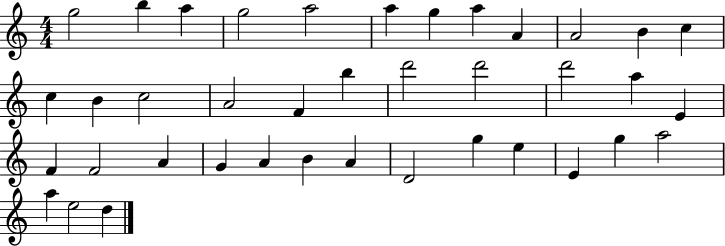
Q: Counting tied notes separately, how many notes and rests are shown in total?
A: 39